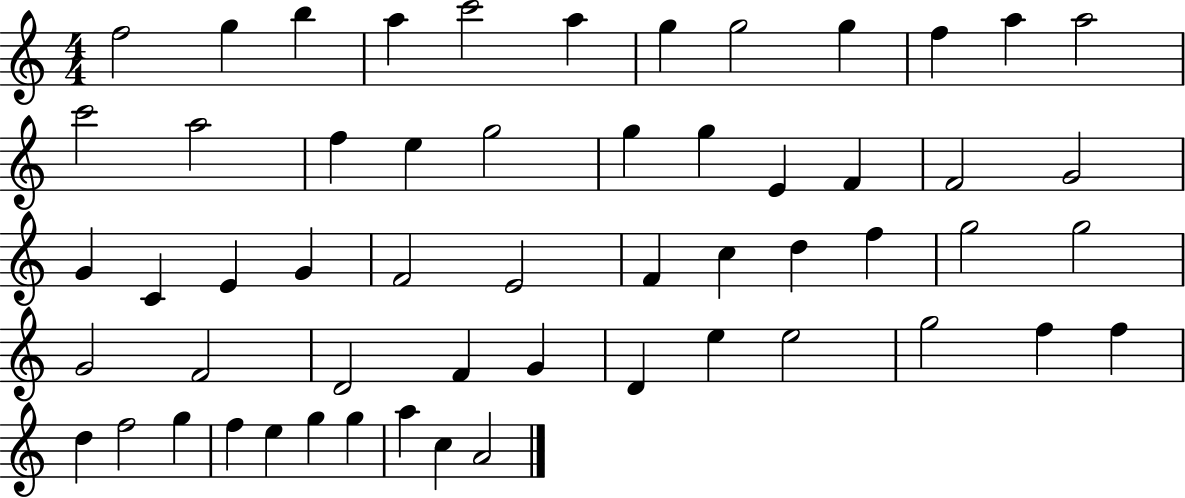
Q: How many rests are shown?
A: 0